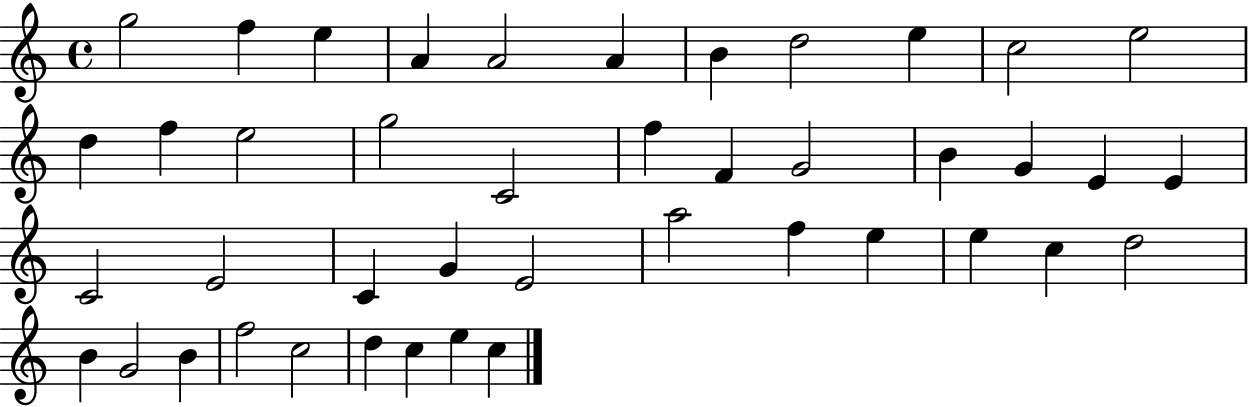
{
  \clef treble
  \time 4/4
  \defaultTimeSignature
  \key c \major
  g''2 f''4 e''4 | a'4 a'2 a'4 | b'4 d''2 e''4 | c''2 e''2 | \break d''4 f''4 e''2 | g''2 c'2 | f''4 f'4 g'2 | b'4 g'4 e'4 e'4 | \break c'2 e'2 | c'4 g'4 e'2 | a''2 f''4 e''4 | e''4 c''4 d''2 | \break b'4 g'2 b'4 | f''2 c''2 | d''4 c''4 e''4 c''4 | \bar "|."
}